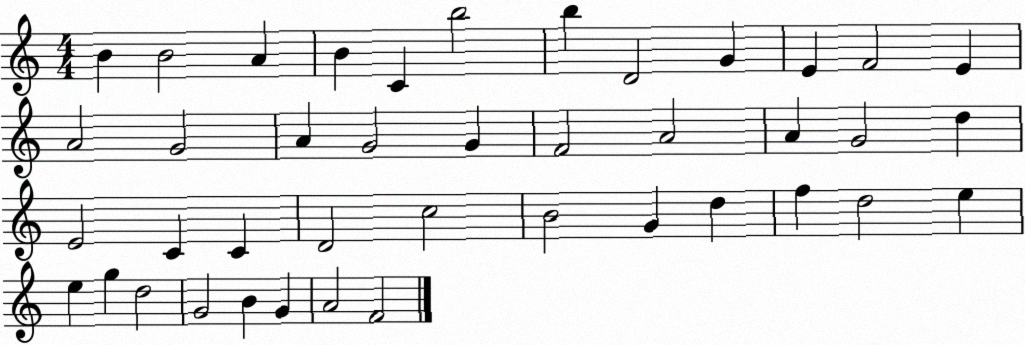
X:1
T:
M:4/4
L:1/8
K:C
B2 B4 A2 | B2 C2 b4 | b2 D4 G2 | E2 F4 E2 |
A4 G4 | A2 G4 G2 | F4 A4 | A2 G4 d2 |
E4 C2 C2 | D4 c4 | B4 G2 d2 | f2 d4 e2 |
e2 g2 d4 | G4 B2 G2 | A4 F4 |]